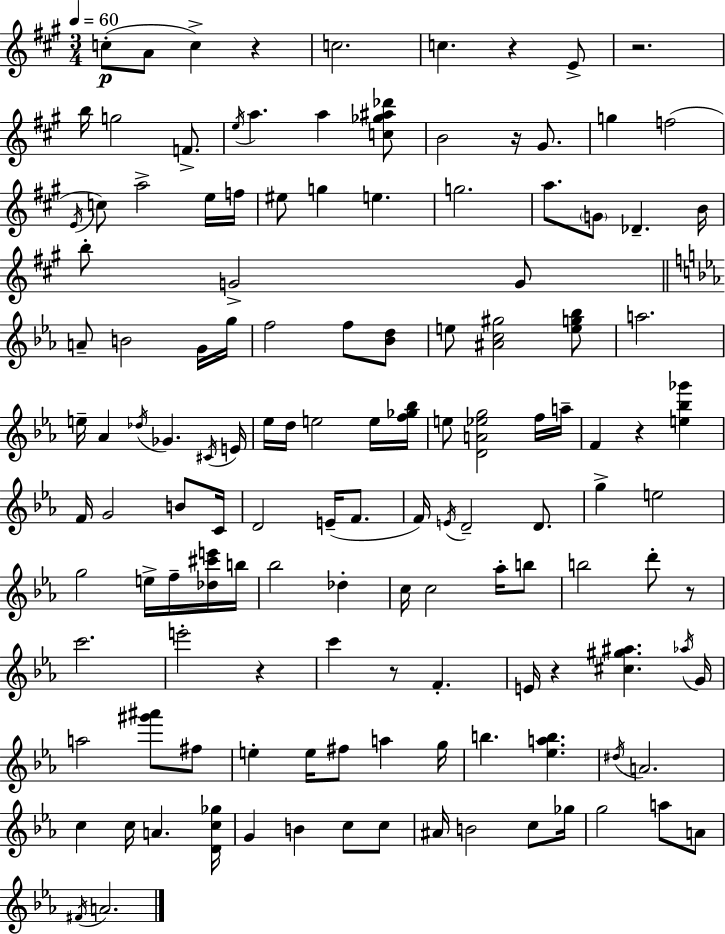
X:1
T:
M:3/4
L:1/8
Q:1/4=60
K:A
(!p!.=c A !accent!=c2) z2 | =c6 | =c3 z2 !accent!E | z6 |
b/2 =g4 !accent!=F3/2 | {/e/2} a3 a2 [=c_g^a_d'] | B4 z/2 G3/2 | =g2 (=f4 |
{/E/2} =c) !accent!a4 e/2 =f/2 | ^e =g2 =e3 | =g6 | a3/2 =G !tenuto!_D3 B/2 |
.b !accent!=G4 =G ||
K:Cm
!tenuto!=A =B4 G/2 g/2 | f4 f [Bd] | =e [^Ac^g]4 [=e=gb] | =a6 |
!tenuto!=e/2 A2 {/_d/2} _G3 {/^C/2} =E/2 | e/2 d/2 =e4 =e/2 [f_gb]/2 | =e [D=A_eg]4 f/2 !tenuto!=a/2 | F2 z2 [=eb_g']2 |
F/2 G4 =B C/2 | D4 (!tenuto!=E/2 F3/2 | F/2) {/=E/2} !tenuto!D4 D3/2 | !accent!g2 =e4 |
g4 !accent!=e/2 !tenuto!f/2 [_d^c'=e']/2 =b/2 | b4 ._d2 | c/2 c4 .a/2 =b | =b4 .d' z |
c'6 | .=e'4 z2 | c'2 z .F3 | =E/2 z2 [^c^g^a]3 {/_a/2} =G/2 |
=a4 [^g'^a'] ^f | .=e2 =e/2 ^f =a2 g/2 | =b3 [e=a=b]3 | {/^d/2} =A6 |
c2 c/2 =A3 [Dc_g]/2 | G2 =B2 c c | ^A/2 =B4 c _g/2 | g4 =a =A |
{/^F/2} =A6 |]